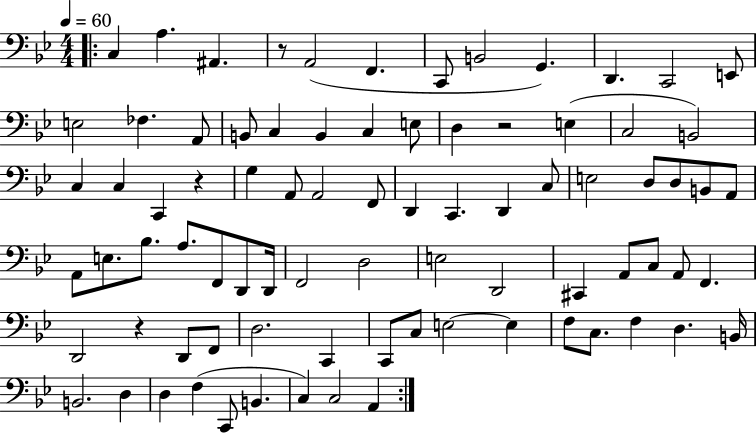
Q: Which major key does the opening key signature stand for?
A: Bb major